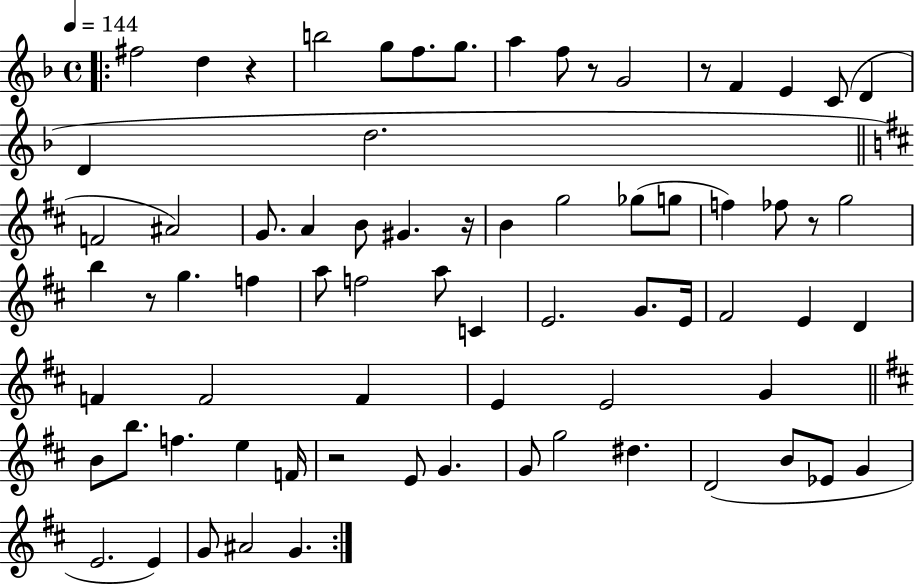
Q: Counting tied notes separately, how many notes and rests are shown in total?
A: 73